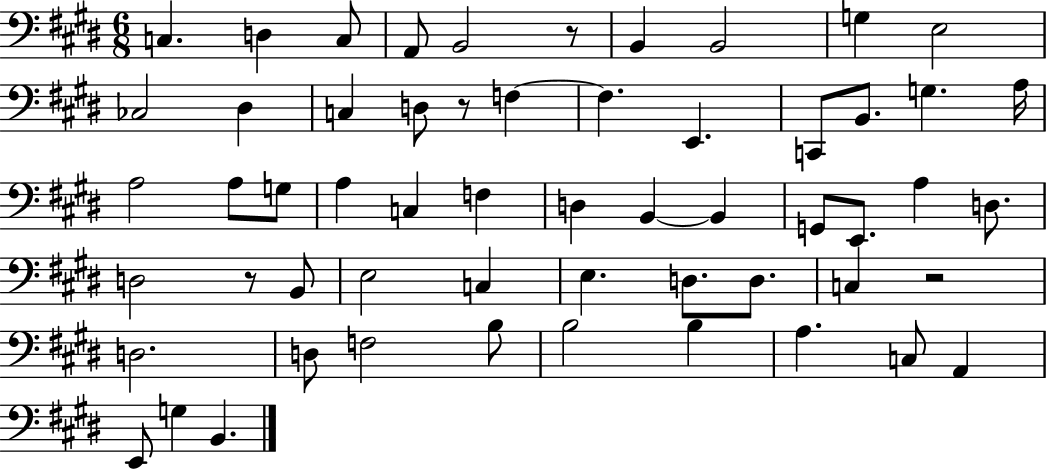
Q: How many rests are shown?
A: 4